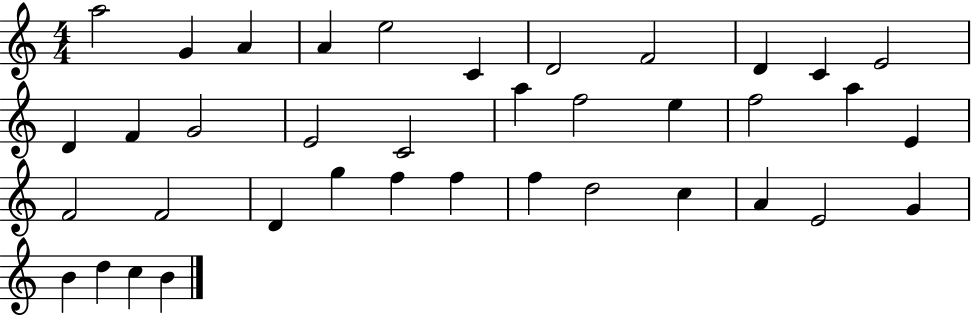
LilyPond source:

{
  \clef treble
  \numericTimeSignature
  \time 4/4
  \key c \major
  a''2 g'4 a'4 | a'4 e''2 c'4 | d'2 f'2 | d'4 c'4 e'2 | \break d'4 f'4 g'2 | e'2 c'2 | a''4 f''2 e''4 | f''2 a''4 e'4 | \break f'2 f'2 | d'4 g''4 f''4 f''4 | f''4 d''2 c''4 | a'4 e'2 g'4 | \break b'4 d''4 c''4 b'4 | \bar "|."
}